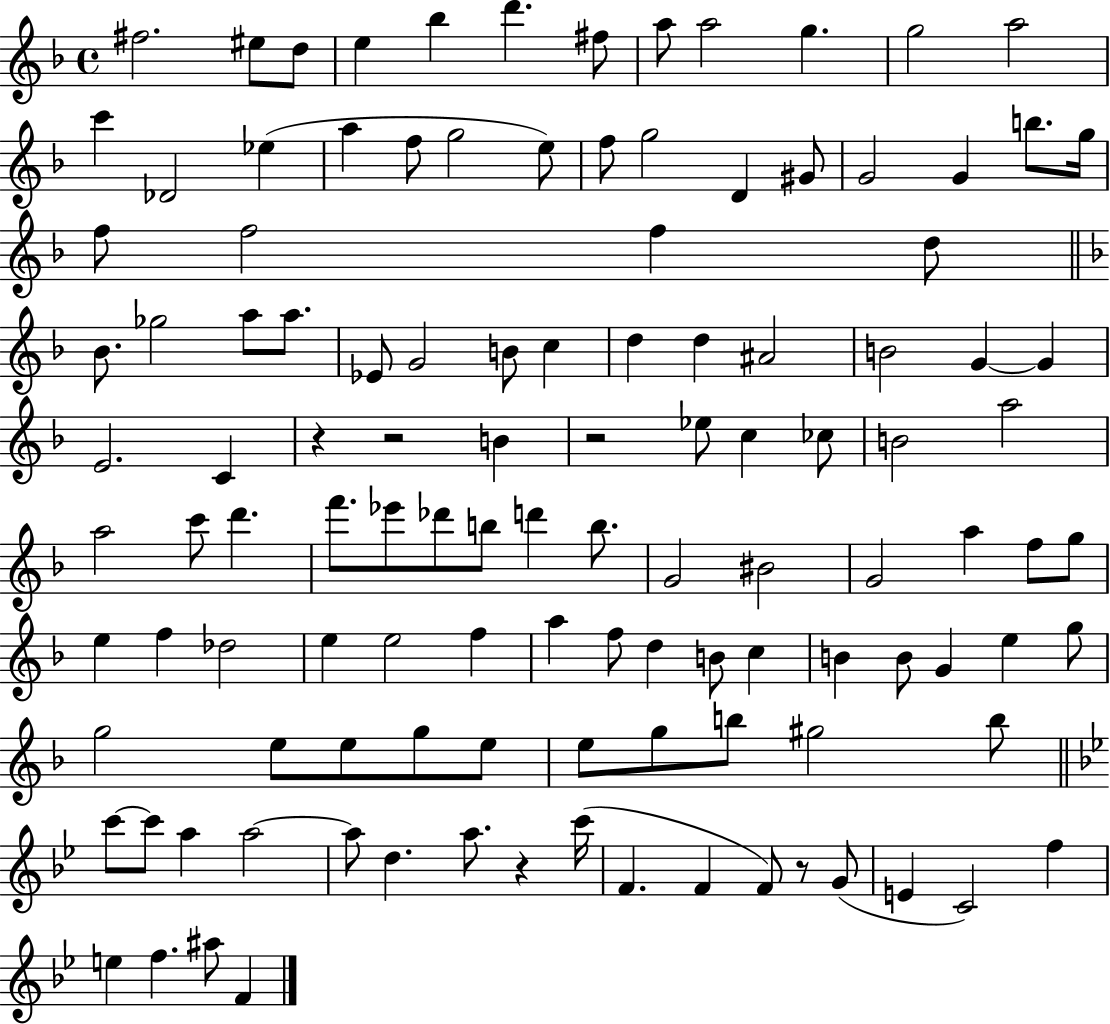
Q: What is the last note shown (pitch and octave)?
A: F4